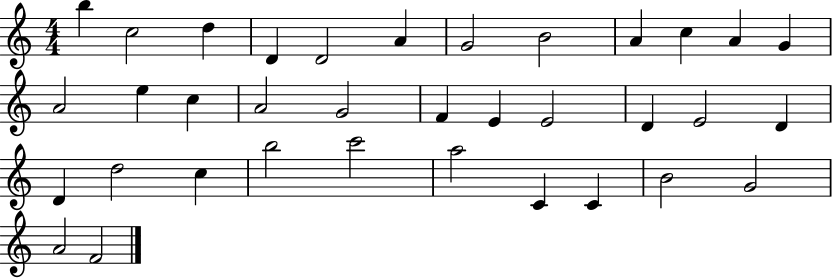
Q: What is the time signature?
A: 4/4